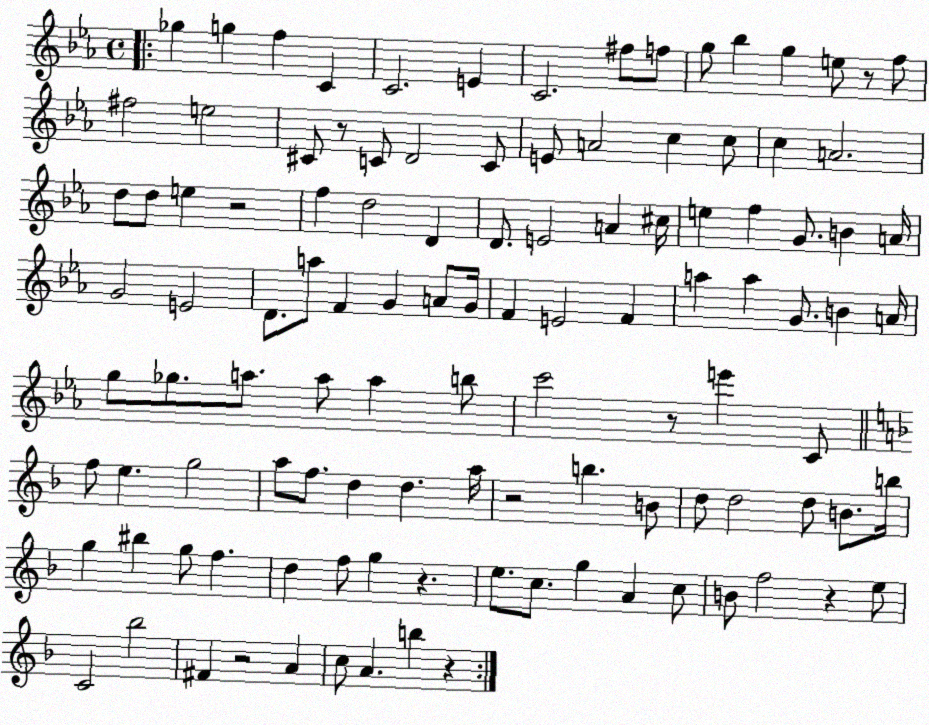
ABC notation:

X:1
T:
M:C
L:1/8
K:Eb
|: _g2 =g2 f2 C2 | C6 =E2 | C6 ^f =f | g b2 g2 =e z f |
^f4 =e4 | ^C z =C D4 =C | =E =A4 c2 c | c2 =A6 |
d d =e2 z4 | f2 d4 D2 | D3/2 =E4 =A2 ^c/2 | =e2 f2 G3/2 =B2 =A/2 |
G4 =E4 | D3/2 =a F2 G2 =A G/2 | F2 =E4 F2 | =a2 =a2 G3/2 =B2 =A/2 |
g _g3/2 =a3/2 =a =a2 =b | c'4 z =e'2 C ||
K:F
f e3 g4 | a f3/2 d2 d3 a/2 | z4 =b3 =B | d d4 d =B3/2 =b/2 |
g2 ^b2 g f3 | d2 f g2 z3 | e3/2 c3/2 g2 A2 c | =B f4 z2 e |
C4 b4 | ^F2 z4 A2 | c A3 =b2 z2 :|